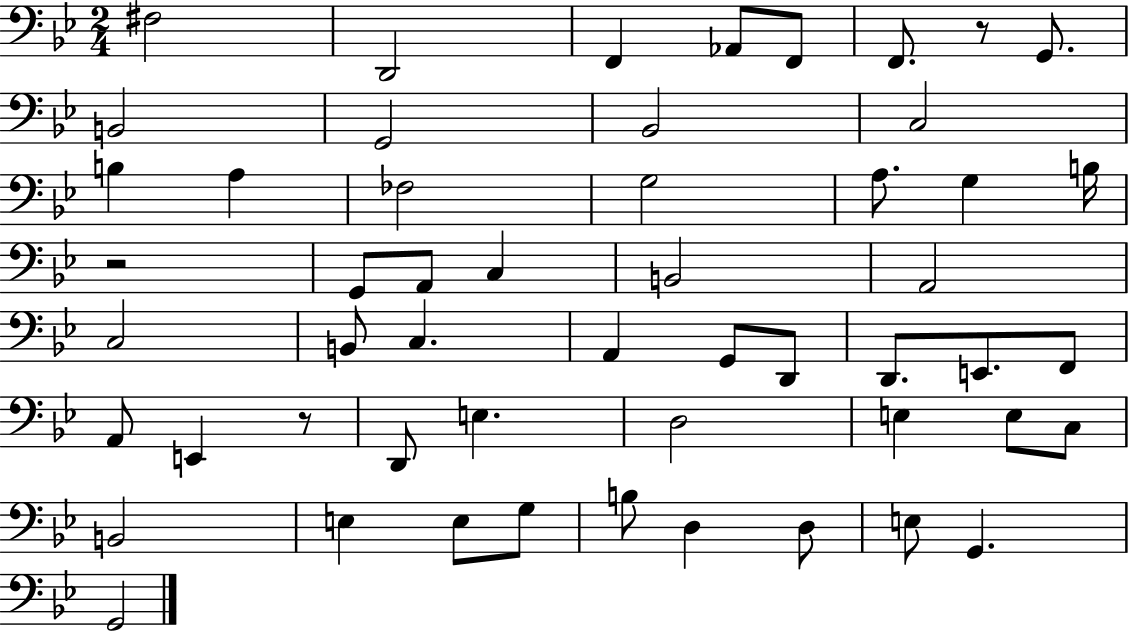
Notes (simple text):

F#3/h D2/h F2/q Ab2/e F2/e F2/e. R/e G2/e. B2/h G2/h Bb2/h C3/h B3/q A3/q Fb3/h G3/h A3/e. G3/q B3/s R/h G2/e A2/e C3/q B2/h A2/h C3/h B2/e C3/q. A2/q G2/e D2/e D2/e. E2/e. F2/e A2/e E2/q R/e D2/e E3/q. D3/h E3/q E3/e C3/e B2/h E3/q E3/e G3/e B3/e D3/q D3/e E3/e G2/q. G2/h